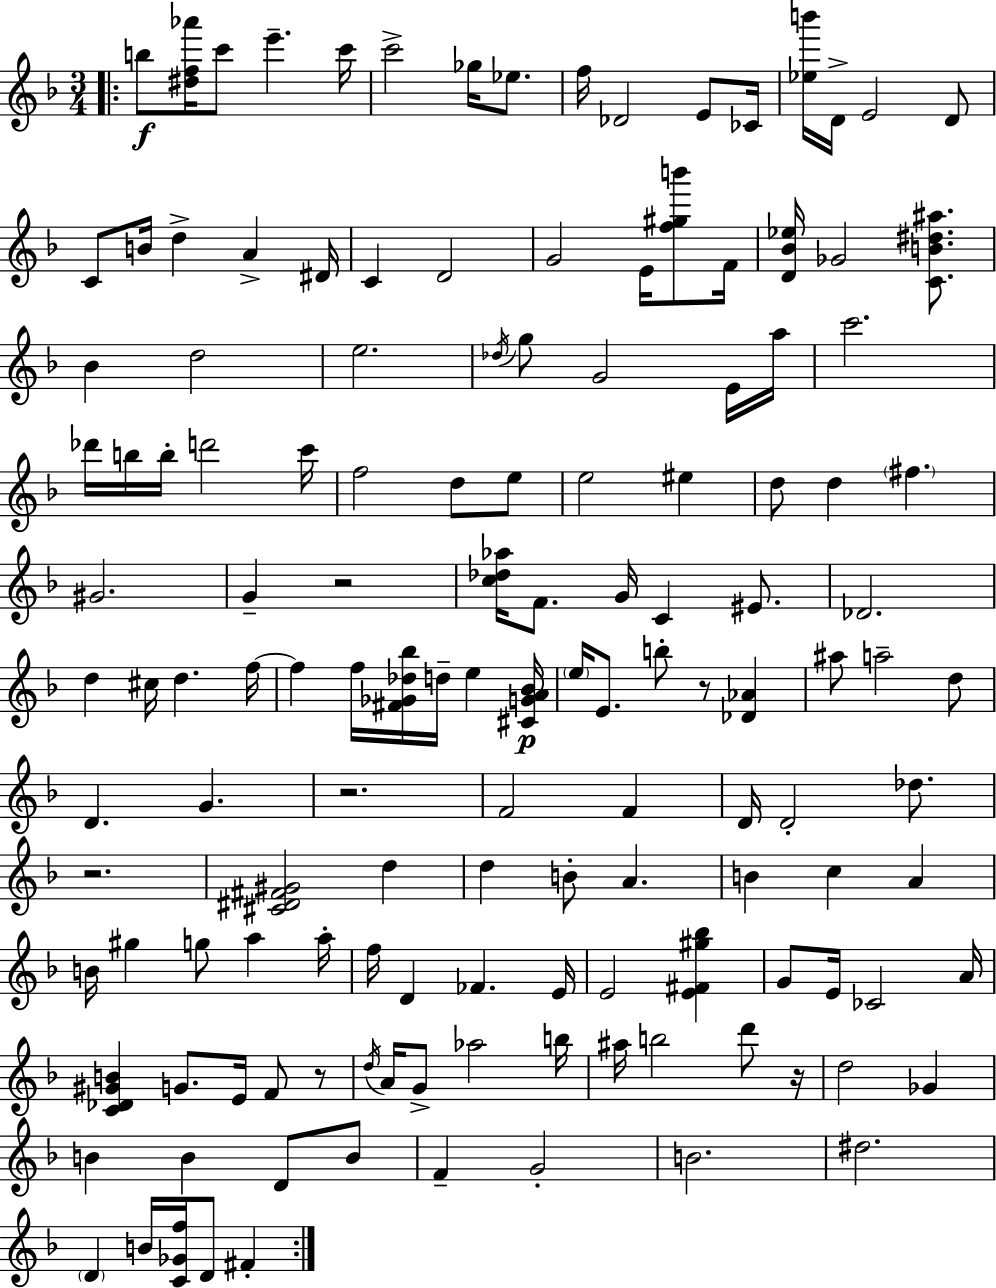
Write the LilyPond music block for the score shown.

{
  \clef treble
  \numericTimeSignature
  \time 3/4
  \key d \minor
  \repeat volta 2 { \bar ".|:" b''8\f <dis'' f'' aes'''>16 c'''8 e'''4.-- c'''16 | c'''2-> ges''16 ees''8. | f''16 des'2 e'8 ces'16 | <ees'' b'''>16 d'16-> e'2 d'8 | \break c'8 b'16 d''4-> a'4-> dis'16 | c'4 d'2 | g'2 e'16 <f'' gis'' b'''>8 f'16 | <d' bes' ees''>16 ges'2 <c' b' dis'' ais''>8. | \break bes'4 d''2 | e''2. | \acciaccatura { des''16 } g''8 g'2 e'16 a''16 | c'''2. | \break des'''16 b''16 b''16-. d'''2 c'''16 | f''2 d''8 e''8 | e''2 eis''4 | d''8 d''4 \parenthesize fis''4. | \break gis'2. | g'4-- r2 | <c'' des'' aes''>16 f'8. g'16 c'4 eis'8. | des'2. | \break d''4 cis''16 d''4. f''16~ | f''4 f''16 <fis' ges' des'' bes''>16 d''16-- e''4 <cis' g' a' bes'>16\p | \parenthesize e''16 e'8. b''8-. r8 <des' aes'>4 | ais''8 a''2-- d''8 | \break d'4. g'4. | r2. | f'2 f'4 | d'16 d'2-. des''8. | \break r2. | <cis' dis' fis' gis'>2 d''4 | d''4 b'8-. a'4. | b'4 c''4 a'4 | \break b'16 gis''4 g''8 a''4 a''16-. | f''16 d'4 fes'4. e'16 | e'2 <e' fis' gis'' bes''>4 | g'8 e'16 ces'2 a'16 | \break <c' des' gis' b'>4 g'8. e'16 f'8 r8 | \acciaccatura { d''16 } a'16 g'8-> aes''2 b''16 | ais''16 b''2 d'''8 r16 | d''2 ges'4 | \break b'4 b'4 d'8 b'8 | f'4-- g'2-. | b'2. | dis''2. | \break \parenthesize d'4 b'16 <c' ges' f''>16 d'8 fis'4-. | }
}